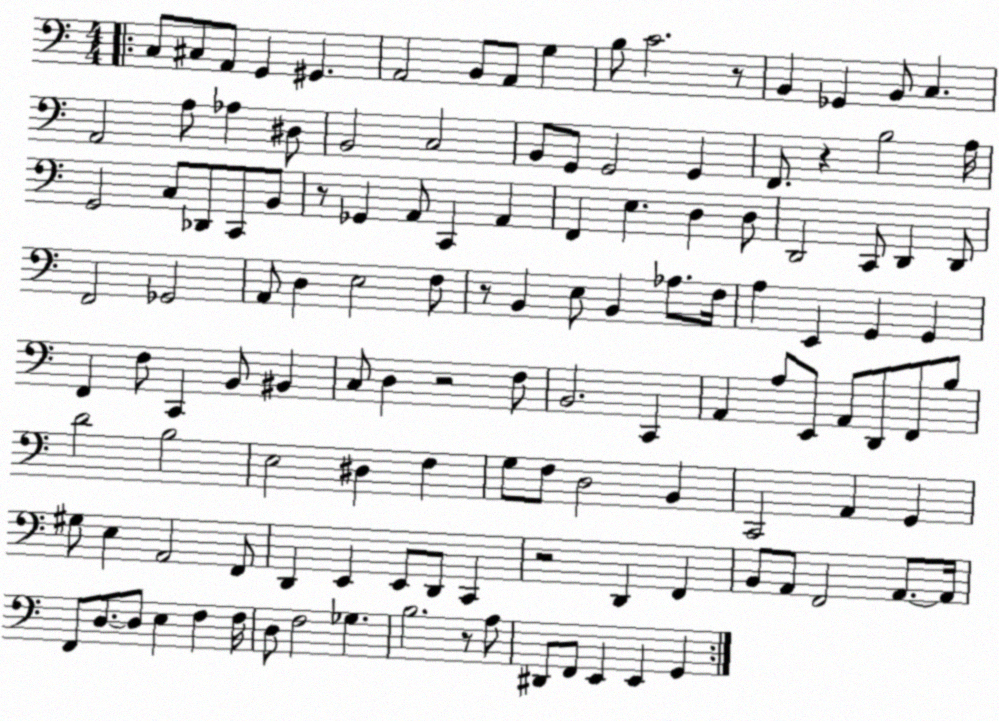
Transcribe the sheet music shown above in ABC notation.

X:1
T:
M:4/4
L:1/8
K:C clef=bass
|: C, ^C, A,, G,,2 ^G,,3 | A,,4 B,, A,, G,2 | B, C6 z | B,,2 _G,,2 B,, C,3 |
A,,4 A, _A,2 ^D, | B,,4 C,4 | B,, G,, G,,4 G,,2 | F,,3/2 z2 B,4 A,/2 |
G,,4 C, _D,, C,, B,, | z _G,,2 A,, C,,2 A,,2 | F,,2 E,3 D,2 D, | D,,4 C,, D,,2 D,, |
F,,4 _G,,4 | A,, D,2 E,4 F, | z B,,2 E, B,,2 _A,3/2 F,/2 | A,2 E,,2 G,,2 G,,2 |
F,,2 F, C,,2 B,, ^B,,2 | C, D,2 z4 F, | B,,6 C,,2 | A,,2 A, E,, A,, D,, F,, B, |
D4 B,4 | E,4 ^D,2 F,2 | G, F, D,4 B,,2 | C,,4 A,,2 G,,2 |
^G, E,2 A,,4 F,, | D,,2 E,,2 E,, D,, C,,2 | z4 D,,2 F,,2 | B,, A,, F,,4 A,,3/2- A,,/2 |
F,, D,3/2- D, E,2 F,2 F,/2 | D, F,4 _G,3 | B,6 z A, | ^D,, F,, E,,2 E,,2 G,,2 :|